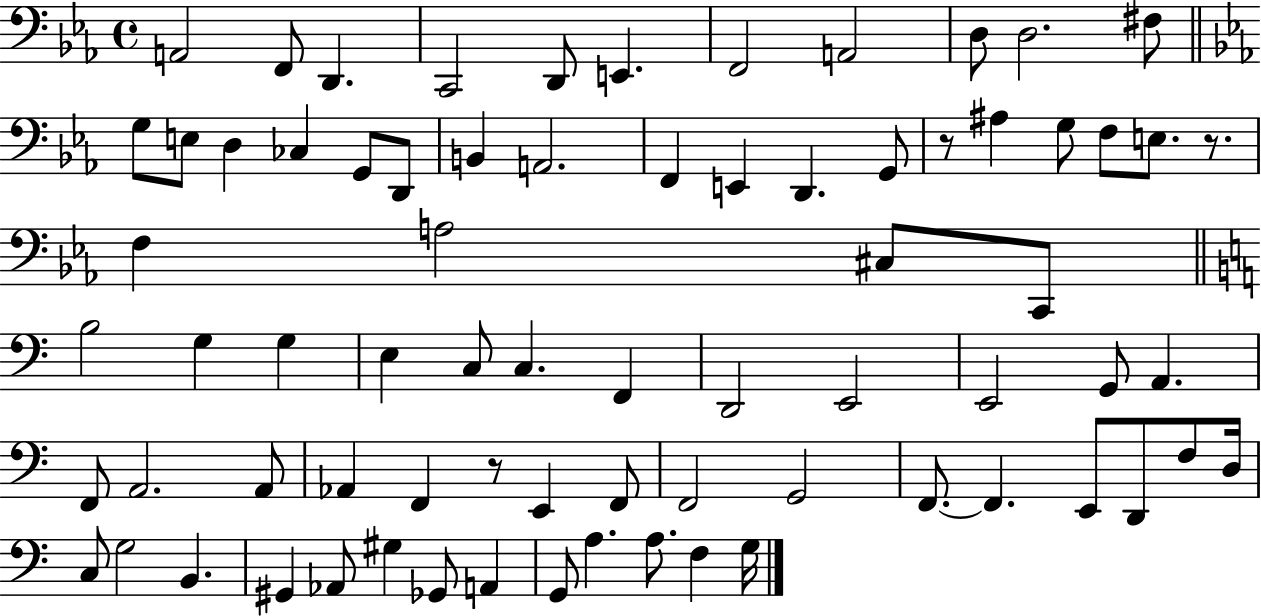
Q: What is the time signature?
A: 4/4